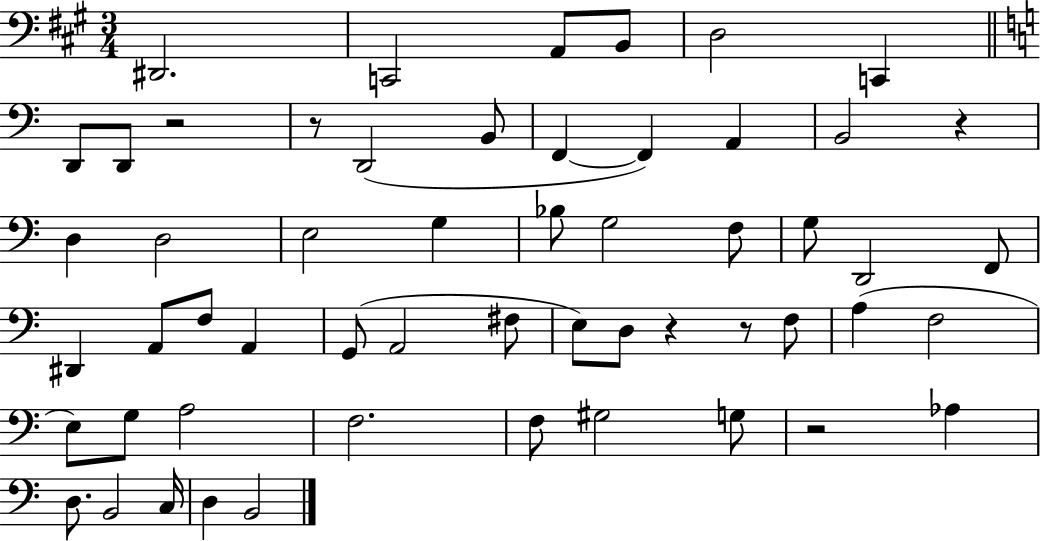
X:1
T:
M:3/4
L:1/8
K:A clef=bass
^D,,6 | =C,,4 A,, B,, | D,4 =C,,2 ||
K:Am clef=bass
D,, D,, z4 | z (D,,4 B,, | F,,2- F,,2) A,,2 | B,,4 z2 |
D,2 D,4 | E,4 G,2 | _B, G,4 F, | G, D,,4 F,, |
^D,,2 A,, F, A,,2 | (G,, A,,4 ^F, | E,) D, z2 z F, | (A,2 F,4 |
E,) G, A,4 | F,6 | F, ^G,4 =G, | z4 _A,2 |
D,3/2 B,,4 C,/2 | D,2 B,,4 |]